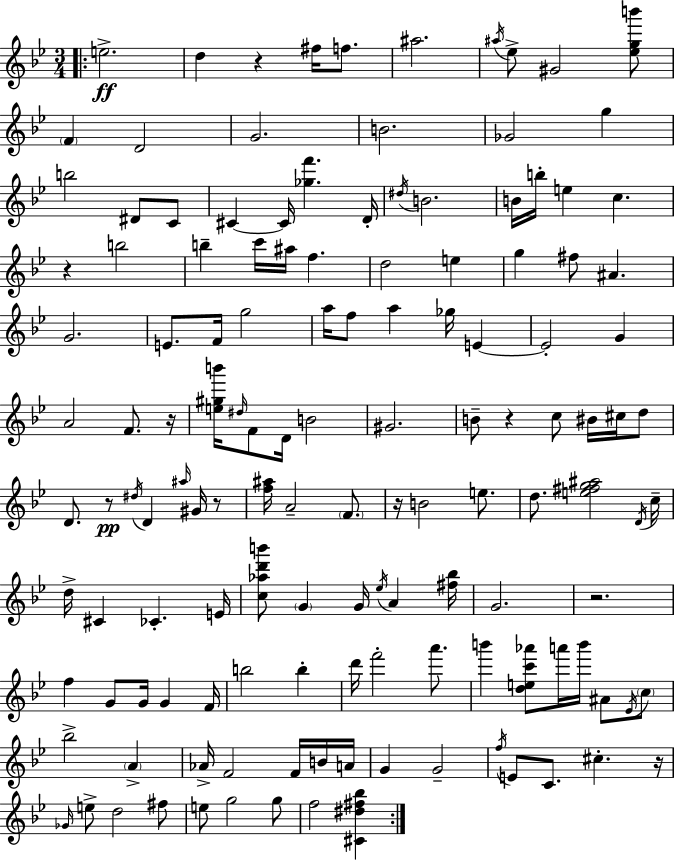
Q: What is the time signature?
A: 3/4